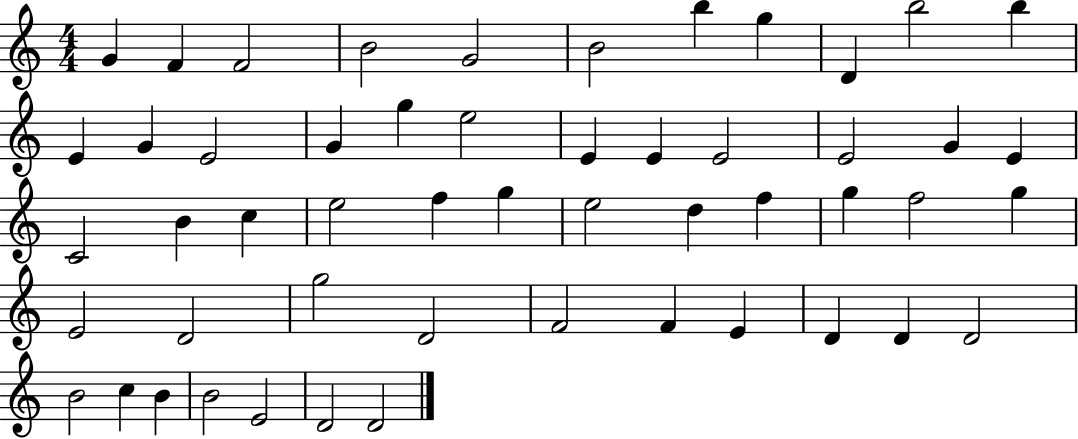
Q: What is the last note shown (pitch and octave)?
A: D4